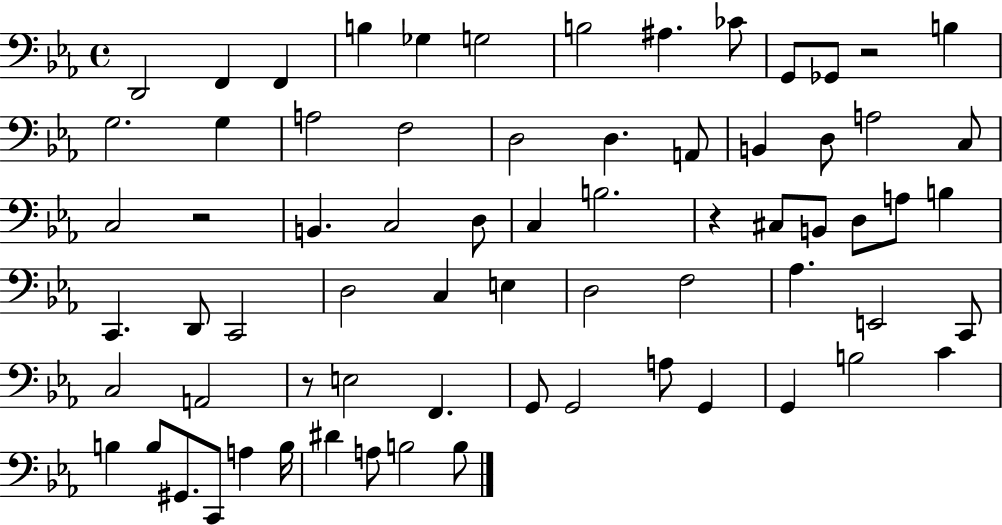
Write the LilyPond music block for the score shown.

{
  \clef bass
  \time 4/4
  \defaultTimeSignature
  \key ees \major
  d,2 f,4 f,4 | b4 ges4 g2 | b2 ais4. ces'8 | g,8 ges,8 r2 b4 | \break g2. g4 | a2 f2 | d2 d4. a,8 | b,4 d8 a2 c8 | \break c2 r2 | b,4. c2 d8 | c4 b2. | r4 cis8 b,8 d8 a8 b4 | \break c,4. d,8 c,2 | d2 c4 e4 | d2 f2 | aes4. e,2 c,8 | \break c2 a,2 | r8 e2 f,4. | g,8 g,2 a8 g,4 | g,4 b2 c'4 | \break b4 b8 gis,8. c,8 a4 b16 | dis'4 a8 b2 b8 | \bar "|."
}